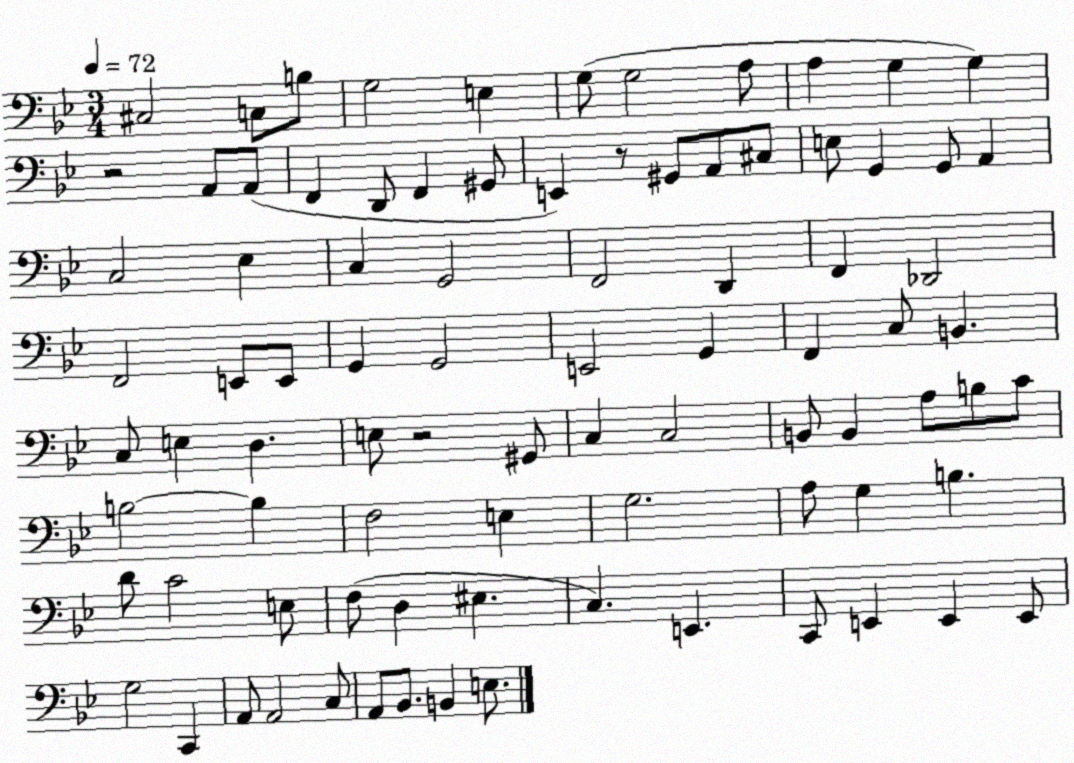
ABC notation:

X:1
T:
M:3/4
L:1/8
Q:1/4=72
K:Bb clef=bass
^C,4 =C, =B, | G,4 =E,2 | (G, G,4 A, | A,2 G,2 G,2) |
z4 A,, (A,, | F,,2 D,, F,,2 ^G,, | =E,,2) z ^G,, A,, ^C, | =E, G,,2 G,, A,,2 |
C,4 E,2 | C,2 G,,4 | F,,4 D,,2 | F,,2 _D,,4 |
F,,4 =E,, =E,, | G,,2 G,,4 | =E,,4 G,,2 | F,,2 C, =B,,3 |
C, =E,2 D,3 | =E, z4 ^G,, | C,2 C,4 | =B,, =B,,2 A, =B, C |
=B,4- =B,2 | F,4 =E,2 | G,6 | A, G,2 =B,3 |
D C4 =E, | (F, D,2 ^E,3 | C,3) =E,,3 | C,, =E,,2 =E,,2 =E,, |
G,4 C,,2 | A,, A,,4 C, | A,, B,,3/2 =B,,2 =E,3/2 |]